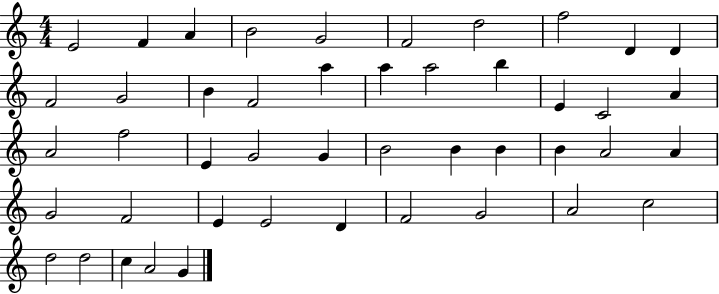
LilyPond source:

{
  \clef treble
  \numericTimeSignature
  \time 4/4
  \key c \major
  e'2 f'4 a'4 | b'2 g'2 | f'2 d''2 | f''2 d'4 d'4 | \break f'2 g'2 | b'4 f'2 a''4 | a''4 a''2 b''4 | e'4 c'2 a'4 | \break a'2 f''2 | e'4 g'2 g'4 | b'2 b'4 b'4 | b'4 a'2 a'4 | \break g'2 f'2 | e'4 e'2 d'4 | f'2 g'2 | a'2 c''2 | \break d''2 d''2 | c''4 a'2 g'4 | \bar "|."
}